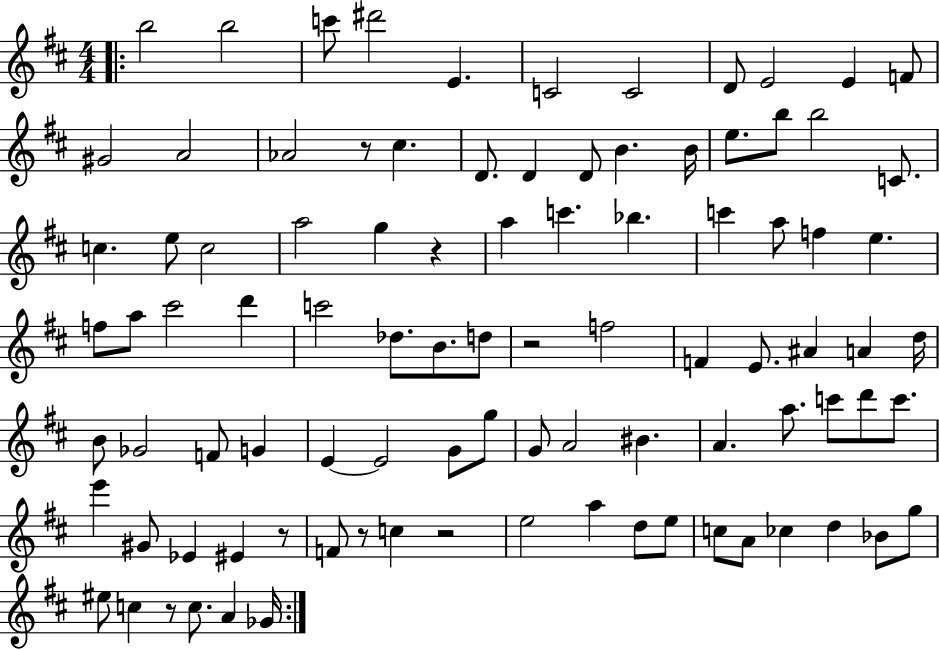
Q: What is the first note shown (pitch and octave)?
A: B5